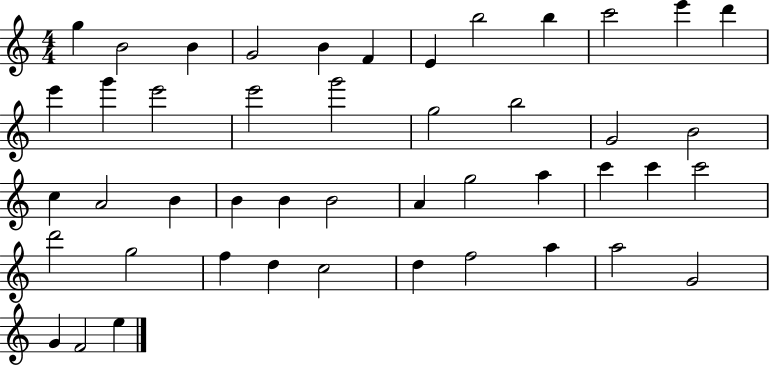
X:1
T:
M:4/4
L:1/8
K:C
g2 B4 B2 | G4 B2 F2 | E2 b4 b2 | c'4 e'2 d'2 |
e'2 g'2 e'4 | e'4 g'4 | g4 b4 | G4 B4 |
c2 A4 B2 | B2 B2 B4 | A2 g4 a2 | c'2 c'2 c'4 |
d'4 g4 | f2 d2 c4 | d2 f4 a2 | a4 G4 |
G2 F4 e2 |]